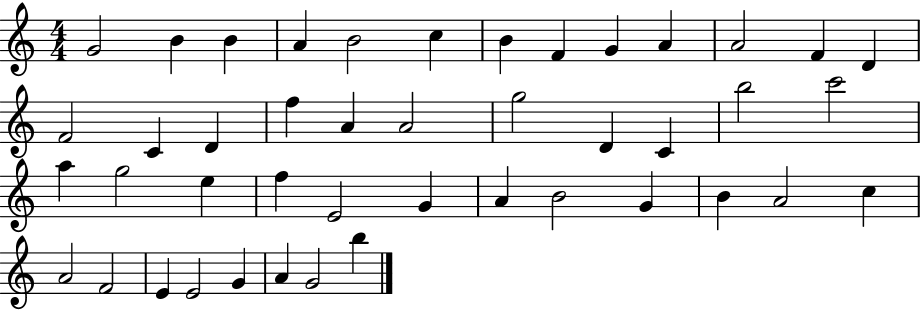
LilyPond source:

{
  \clef treble
  \numericTimeSignature
  \time 4/4
  \key c \major
  g'2 b'4 b'4 | a'4 b'2 c''4 | b'4 f'4 g'4 a'4 | a'2 f'4 d'4 | \break f'2 c'4 d'4 | f''4 a'4 a'2 | g''2 d'4 c'4 | b''2 c'''2 | \break a''4 g''2 e''4 | f''4 e'2 g'4 | a'4 b'2 g'4 | b'4 a'2 c''4 | \break a'2 f'2 | e'4 e'2 g'4 | a'4 g'2 b''4 | \bar "|."
}